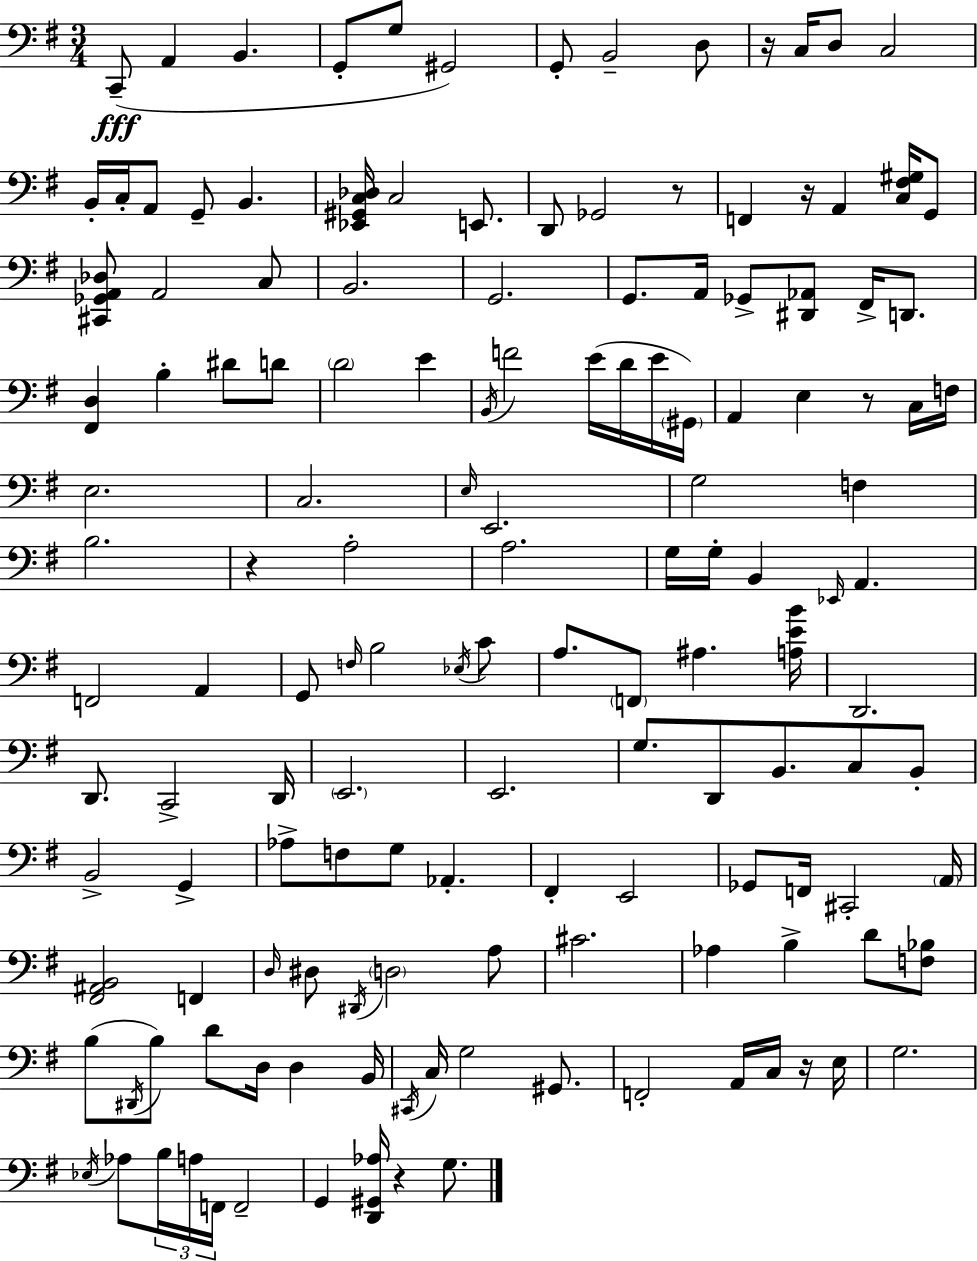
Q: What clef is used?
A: bass